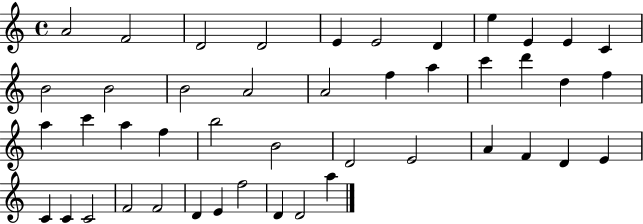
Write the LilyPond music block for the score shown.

{
  \clef treble
  \time 4/4
  \defaultTimeSignature
  \key c \major
  a'2 f'2 | d'2 d'2 | e'4 e'2 d'4 | e''4 e'4 e'4 c'4 | \break b'2 b'2 | b'2 a'2 | a'2 f''4 a''4 | c'''4 d'''4 d''4 f''4 | \break a''4 c'''4 a''4 f''4 | b''2 b'2 | d'2 e'2 | a'4 f'4 d'4 e'4 | \break c'4 c'4 c'2 | f'2 f'2 | d'4 e'4 f''2 | d'4 d'2 a''4 | \break \bar "|."
}